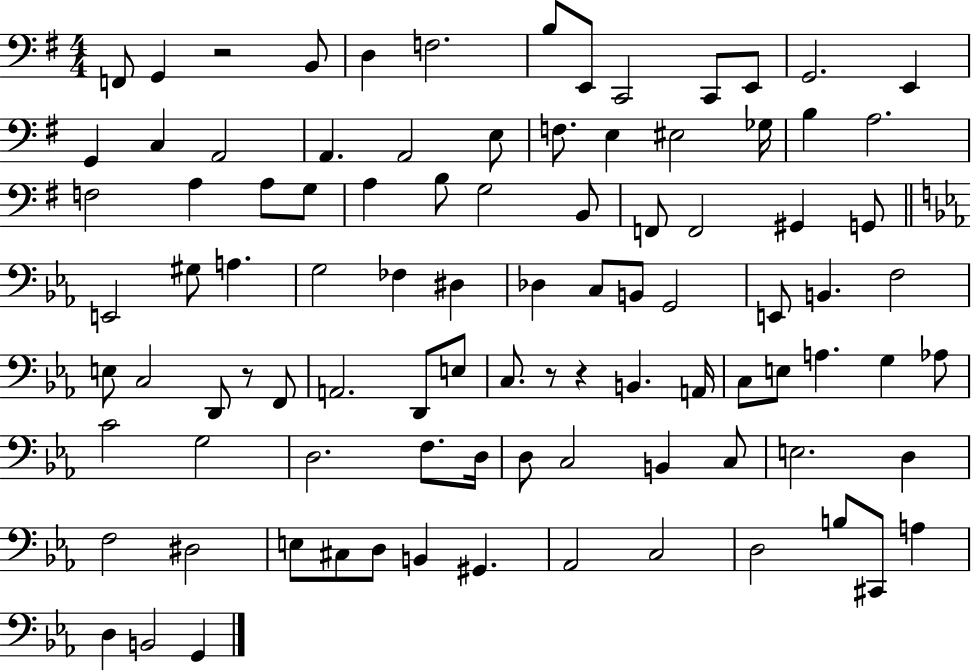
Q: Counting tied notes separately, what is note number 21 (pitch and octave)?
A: E#3